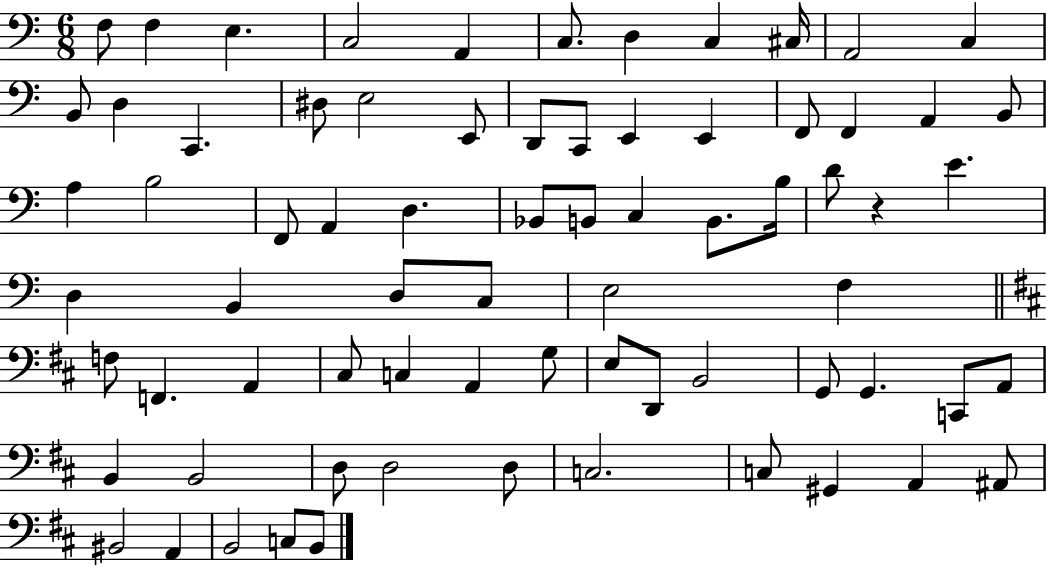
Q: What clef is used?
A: bass